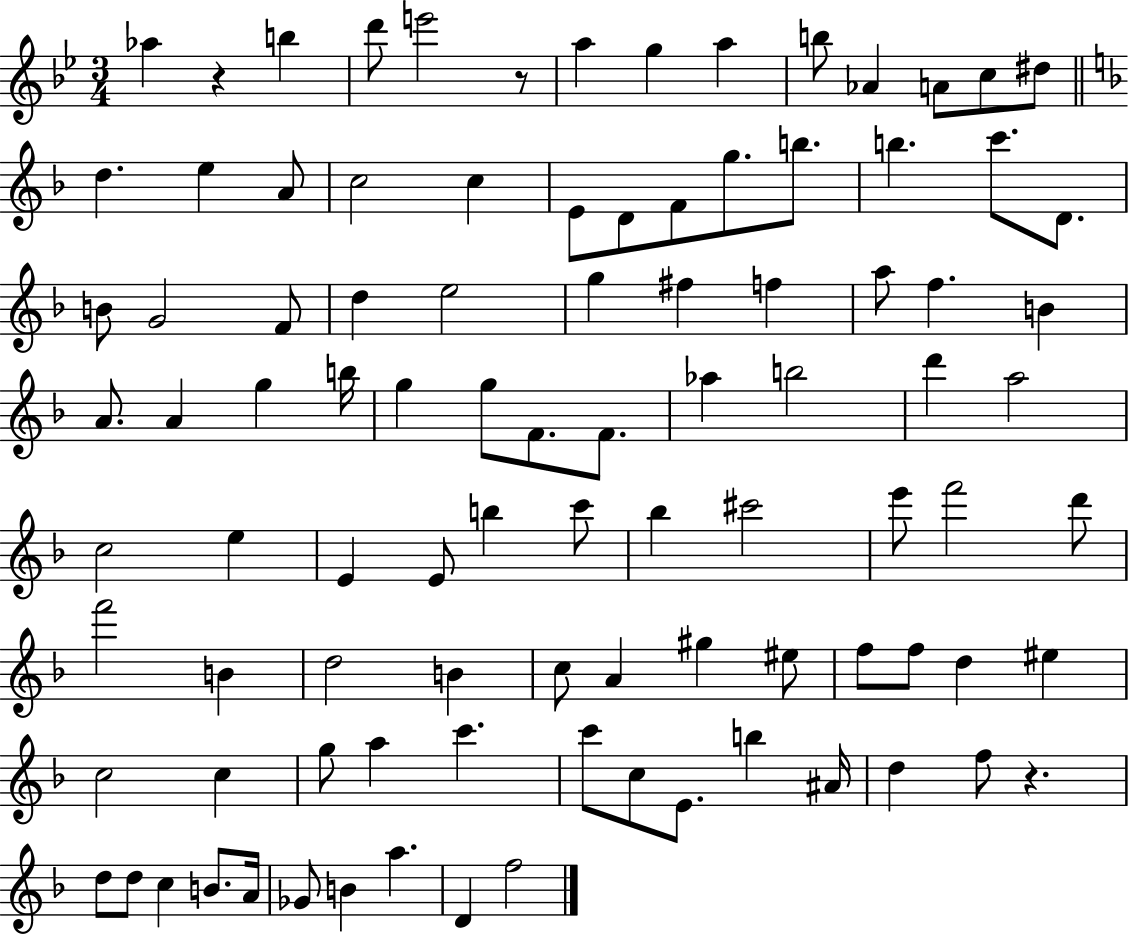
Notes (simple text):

Ab5/q R/q B5/q D6/e E6/h R/e A5/q G5/q A5/q B5/e Ab4/q A4/e C5/e D#5/e D5/q. E5/q A4/e C5/h C5/q E4/e D4/e F4/e G5/e. B5/e. B5/q. C6/e. D4/e. B4/e G4/h F4/e D5/q E5/h G5/q F#5/q F5/q A5/e F5/q. B4/q A4/e. A4/q G5/q B5/s G5/q G5/e F4/e. F4/e. Ab5/q B5/h D6/q A5/h C5/h E5/q E4/q E4/e B5/q C6/e Bb5/q C#6/h E6/e F6/h D6/e F6/h B4/q D5/h B4/q C5/e A4/q G#5/q E#5/e F5/e F5/e D5/q E#5/q C5/h C5/q G5/e A5/q C6/q. C6/e C5/e E4/e. B5/q A#4/s D5/q F5/e R/q. D5/e D5/e C5/q B4/e. A4/s Gb4/e B4/q A5/q. D4/q F5/h